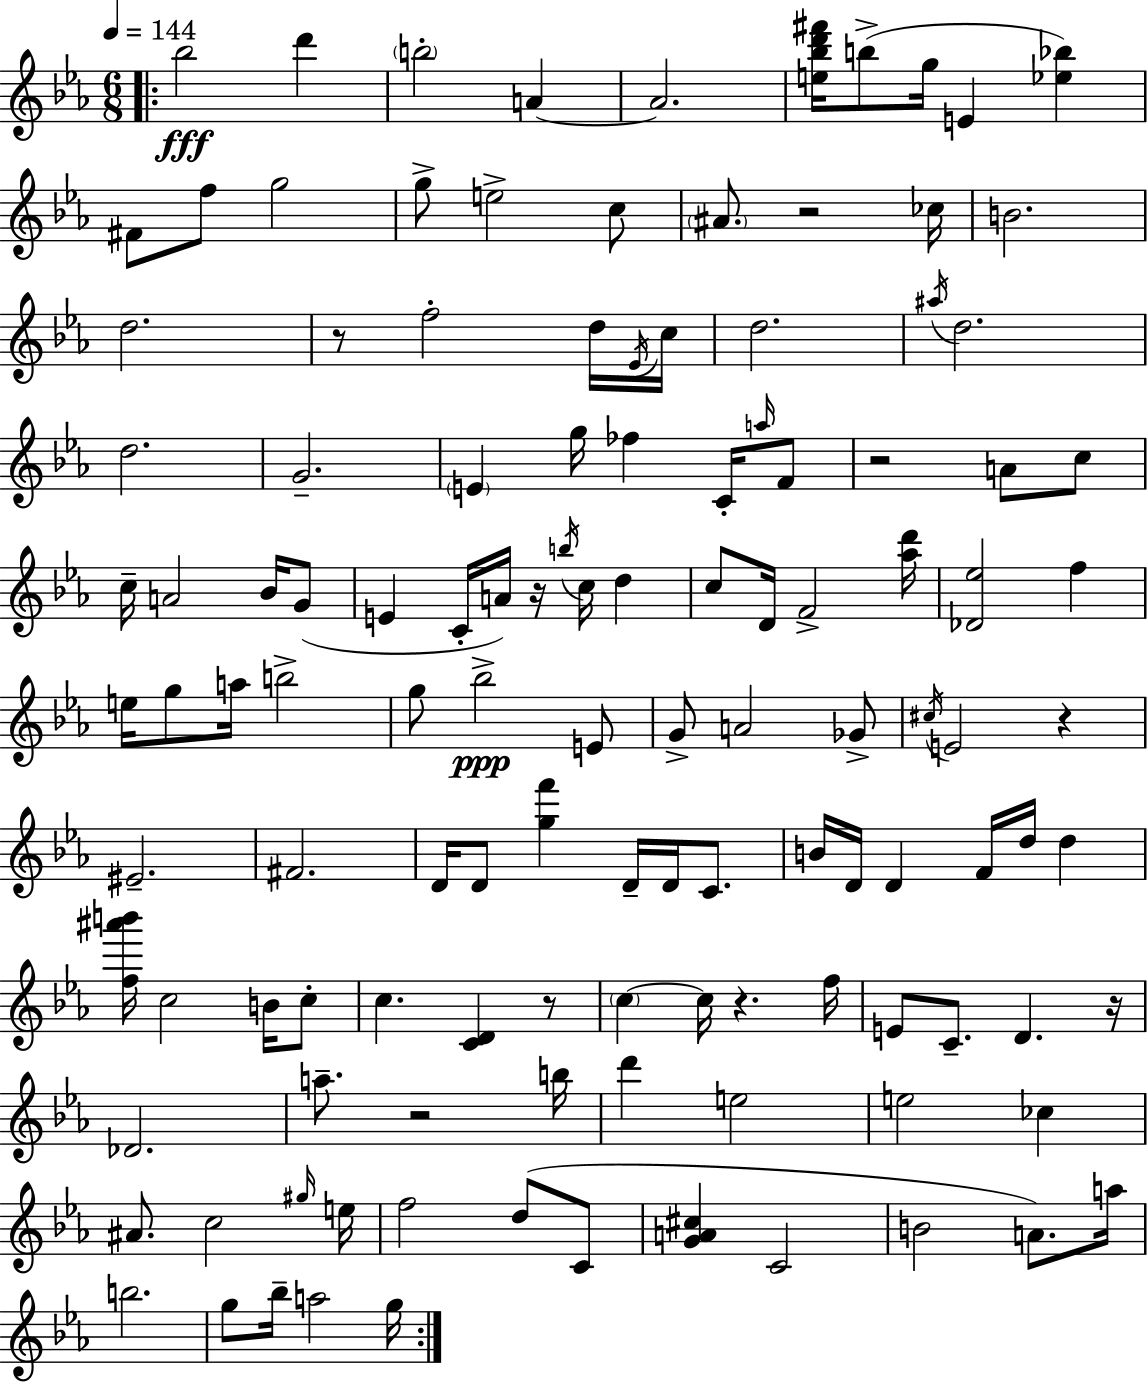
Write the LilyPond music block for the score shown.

{
  \clef treble
  \numericTimeSignature
  \time 6/8
  \key c \minor
  \tempo 4 = 144
  \repeat volta 2 { \bar ".|:" bes''2\fff d'''4 | \parenthesize b''2-. a'4~ | a'2. | <e'' bes'' d''' fis'''>16 b''8->( g''16 e'4 <ees'' bes''>4) | \break fis'8 f''8 g''2 | g''8-> e''2-> c''8 | \parenthesize ais'8. r2 ces''16 | b'2. | \break d''2. | r8 f''2-. d''16 \acciaccatura { ees'16 } c''16 | d''2. | \acciaccatura { ais''16 } d''2. | \break d''2. | g'2.-- | \parenthesize e'4 g''16 fes''4 c'16-. \grace { a''16 } f'8 | r2 a'8 c''8 | \break c''16-- a'2 bes'16 g'8( | e'4 c'16-. a'16) r16 \acciaccatura { b''16 } c''16 d''4 | c''8 d'16 f'2-> <aes'' d'''>16 | <des' ees''>2 f''4 | \break e''16 g''8 a''16 b''2-> | g''8 bes''2->\ppp e'8 | g'8-> a'2 ges'8-> | \acciaccatura { cis''16 } e'2 r4 | \break eis'2.-- | fis'2. | d'16 d'8 <g'' f'''>4 d'16-- d'16 c'8. | b'16 d'16 d'4 f'16 d''16 d''4 | \break <f'' ais''' b'''>16 c''2 b'16 c''8-. | c''4. <c' d'>4 r8 | \parenthesize c''4~ c''16 r4. f''16 | e'8 c'8.-- d'4. r16 | \break des'2. | a''8.-- r2 b''16 | d'''4 e''2 | e''2 ces''4 | \break ais'8. c''2 \grace { gis''16 } e''16 | f''2 d''8( c'8 | <g' a' cis''>4 c'2 | b'2 a'8.) a''16 | \break b''2. | g''8 bes''16-- a''2 g''16 | }
}